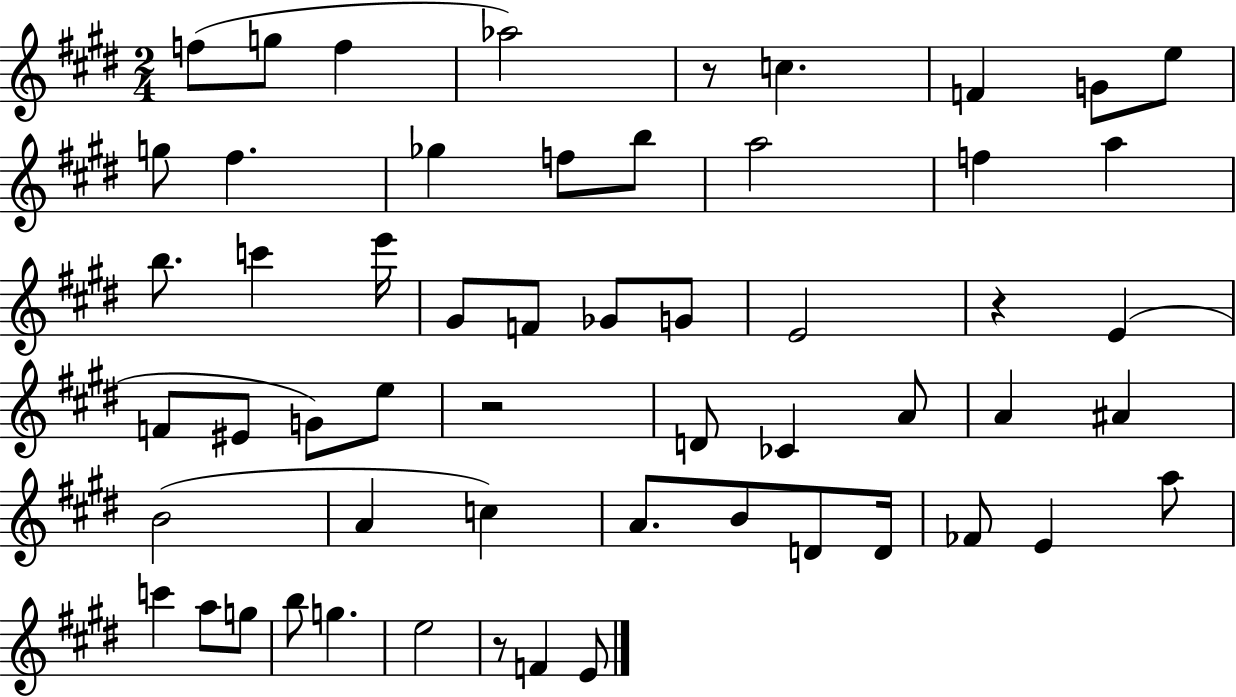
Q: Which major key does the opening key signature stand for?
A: E major